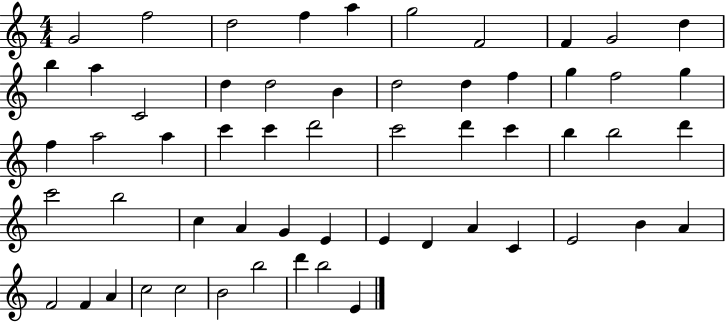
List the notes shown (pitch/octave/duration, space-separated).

G4/h F5/h D5/h F5/q A5/q G5/h F4/h F4/q G4/h D5/q B5/q A5/q C4/h D5/q D5/h B4/q D5/h D5/q F5/q G5/q F5/h G5/q F5/q A5/h A5/q C6/q C6/q D6/h C6/h D6/q C6/q B5/q B5/h D6/q C6/h B5/h C5/q A4/q G4/q E4/q E4/q D4/q A4/q C4/q E4/h B4/q A4/q F4/h F4/q A4/q C5/h C5/h B4/h B5/h D6/q B5/h E4/q